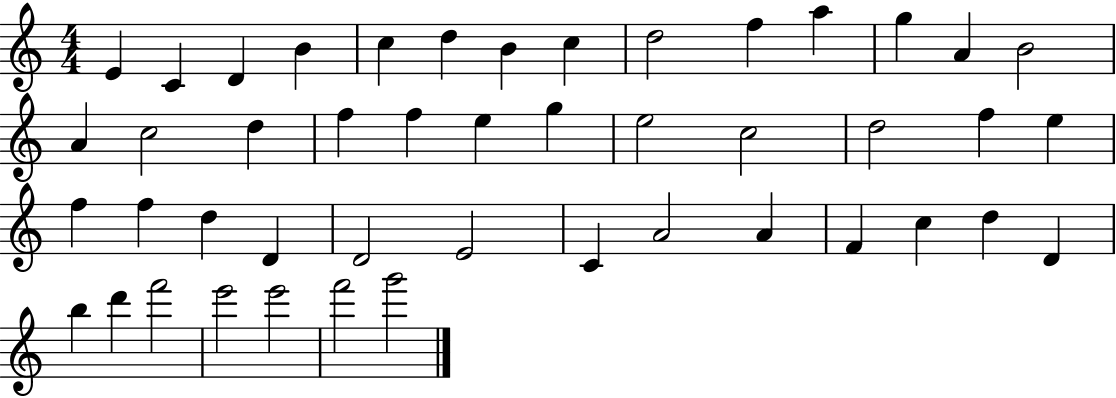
E4/q C4/q D4/q B4/q C5/q D5/q B4/q C5/q D5/h F5/q A5/q G5/q A4/q B4/h A4/q C5/h D5/q F5/q F5/q E5/q G5/q E5/h C5/h D5/h F5/q E5/q F5/q F5/q D5/q D4/q D4/h E4/h C4/q A4/h A4/q F4/q C5/q D5/q D4/q B5/q D6/q F6/h E6/h E6/h F6/h G6/h